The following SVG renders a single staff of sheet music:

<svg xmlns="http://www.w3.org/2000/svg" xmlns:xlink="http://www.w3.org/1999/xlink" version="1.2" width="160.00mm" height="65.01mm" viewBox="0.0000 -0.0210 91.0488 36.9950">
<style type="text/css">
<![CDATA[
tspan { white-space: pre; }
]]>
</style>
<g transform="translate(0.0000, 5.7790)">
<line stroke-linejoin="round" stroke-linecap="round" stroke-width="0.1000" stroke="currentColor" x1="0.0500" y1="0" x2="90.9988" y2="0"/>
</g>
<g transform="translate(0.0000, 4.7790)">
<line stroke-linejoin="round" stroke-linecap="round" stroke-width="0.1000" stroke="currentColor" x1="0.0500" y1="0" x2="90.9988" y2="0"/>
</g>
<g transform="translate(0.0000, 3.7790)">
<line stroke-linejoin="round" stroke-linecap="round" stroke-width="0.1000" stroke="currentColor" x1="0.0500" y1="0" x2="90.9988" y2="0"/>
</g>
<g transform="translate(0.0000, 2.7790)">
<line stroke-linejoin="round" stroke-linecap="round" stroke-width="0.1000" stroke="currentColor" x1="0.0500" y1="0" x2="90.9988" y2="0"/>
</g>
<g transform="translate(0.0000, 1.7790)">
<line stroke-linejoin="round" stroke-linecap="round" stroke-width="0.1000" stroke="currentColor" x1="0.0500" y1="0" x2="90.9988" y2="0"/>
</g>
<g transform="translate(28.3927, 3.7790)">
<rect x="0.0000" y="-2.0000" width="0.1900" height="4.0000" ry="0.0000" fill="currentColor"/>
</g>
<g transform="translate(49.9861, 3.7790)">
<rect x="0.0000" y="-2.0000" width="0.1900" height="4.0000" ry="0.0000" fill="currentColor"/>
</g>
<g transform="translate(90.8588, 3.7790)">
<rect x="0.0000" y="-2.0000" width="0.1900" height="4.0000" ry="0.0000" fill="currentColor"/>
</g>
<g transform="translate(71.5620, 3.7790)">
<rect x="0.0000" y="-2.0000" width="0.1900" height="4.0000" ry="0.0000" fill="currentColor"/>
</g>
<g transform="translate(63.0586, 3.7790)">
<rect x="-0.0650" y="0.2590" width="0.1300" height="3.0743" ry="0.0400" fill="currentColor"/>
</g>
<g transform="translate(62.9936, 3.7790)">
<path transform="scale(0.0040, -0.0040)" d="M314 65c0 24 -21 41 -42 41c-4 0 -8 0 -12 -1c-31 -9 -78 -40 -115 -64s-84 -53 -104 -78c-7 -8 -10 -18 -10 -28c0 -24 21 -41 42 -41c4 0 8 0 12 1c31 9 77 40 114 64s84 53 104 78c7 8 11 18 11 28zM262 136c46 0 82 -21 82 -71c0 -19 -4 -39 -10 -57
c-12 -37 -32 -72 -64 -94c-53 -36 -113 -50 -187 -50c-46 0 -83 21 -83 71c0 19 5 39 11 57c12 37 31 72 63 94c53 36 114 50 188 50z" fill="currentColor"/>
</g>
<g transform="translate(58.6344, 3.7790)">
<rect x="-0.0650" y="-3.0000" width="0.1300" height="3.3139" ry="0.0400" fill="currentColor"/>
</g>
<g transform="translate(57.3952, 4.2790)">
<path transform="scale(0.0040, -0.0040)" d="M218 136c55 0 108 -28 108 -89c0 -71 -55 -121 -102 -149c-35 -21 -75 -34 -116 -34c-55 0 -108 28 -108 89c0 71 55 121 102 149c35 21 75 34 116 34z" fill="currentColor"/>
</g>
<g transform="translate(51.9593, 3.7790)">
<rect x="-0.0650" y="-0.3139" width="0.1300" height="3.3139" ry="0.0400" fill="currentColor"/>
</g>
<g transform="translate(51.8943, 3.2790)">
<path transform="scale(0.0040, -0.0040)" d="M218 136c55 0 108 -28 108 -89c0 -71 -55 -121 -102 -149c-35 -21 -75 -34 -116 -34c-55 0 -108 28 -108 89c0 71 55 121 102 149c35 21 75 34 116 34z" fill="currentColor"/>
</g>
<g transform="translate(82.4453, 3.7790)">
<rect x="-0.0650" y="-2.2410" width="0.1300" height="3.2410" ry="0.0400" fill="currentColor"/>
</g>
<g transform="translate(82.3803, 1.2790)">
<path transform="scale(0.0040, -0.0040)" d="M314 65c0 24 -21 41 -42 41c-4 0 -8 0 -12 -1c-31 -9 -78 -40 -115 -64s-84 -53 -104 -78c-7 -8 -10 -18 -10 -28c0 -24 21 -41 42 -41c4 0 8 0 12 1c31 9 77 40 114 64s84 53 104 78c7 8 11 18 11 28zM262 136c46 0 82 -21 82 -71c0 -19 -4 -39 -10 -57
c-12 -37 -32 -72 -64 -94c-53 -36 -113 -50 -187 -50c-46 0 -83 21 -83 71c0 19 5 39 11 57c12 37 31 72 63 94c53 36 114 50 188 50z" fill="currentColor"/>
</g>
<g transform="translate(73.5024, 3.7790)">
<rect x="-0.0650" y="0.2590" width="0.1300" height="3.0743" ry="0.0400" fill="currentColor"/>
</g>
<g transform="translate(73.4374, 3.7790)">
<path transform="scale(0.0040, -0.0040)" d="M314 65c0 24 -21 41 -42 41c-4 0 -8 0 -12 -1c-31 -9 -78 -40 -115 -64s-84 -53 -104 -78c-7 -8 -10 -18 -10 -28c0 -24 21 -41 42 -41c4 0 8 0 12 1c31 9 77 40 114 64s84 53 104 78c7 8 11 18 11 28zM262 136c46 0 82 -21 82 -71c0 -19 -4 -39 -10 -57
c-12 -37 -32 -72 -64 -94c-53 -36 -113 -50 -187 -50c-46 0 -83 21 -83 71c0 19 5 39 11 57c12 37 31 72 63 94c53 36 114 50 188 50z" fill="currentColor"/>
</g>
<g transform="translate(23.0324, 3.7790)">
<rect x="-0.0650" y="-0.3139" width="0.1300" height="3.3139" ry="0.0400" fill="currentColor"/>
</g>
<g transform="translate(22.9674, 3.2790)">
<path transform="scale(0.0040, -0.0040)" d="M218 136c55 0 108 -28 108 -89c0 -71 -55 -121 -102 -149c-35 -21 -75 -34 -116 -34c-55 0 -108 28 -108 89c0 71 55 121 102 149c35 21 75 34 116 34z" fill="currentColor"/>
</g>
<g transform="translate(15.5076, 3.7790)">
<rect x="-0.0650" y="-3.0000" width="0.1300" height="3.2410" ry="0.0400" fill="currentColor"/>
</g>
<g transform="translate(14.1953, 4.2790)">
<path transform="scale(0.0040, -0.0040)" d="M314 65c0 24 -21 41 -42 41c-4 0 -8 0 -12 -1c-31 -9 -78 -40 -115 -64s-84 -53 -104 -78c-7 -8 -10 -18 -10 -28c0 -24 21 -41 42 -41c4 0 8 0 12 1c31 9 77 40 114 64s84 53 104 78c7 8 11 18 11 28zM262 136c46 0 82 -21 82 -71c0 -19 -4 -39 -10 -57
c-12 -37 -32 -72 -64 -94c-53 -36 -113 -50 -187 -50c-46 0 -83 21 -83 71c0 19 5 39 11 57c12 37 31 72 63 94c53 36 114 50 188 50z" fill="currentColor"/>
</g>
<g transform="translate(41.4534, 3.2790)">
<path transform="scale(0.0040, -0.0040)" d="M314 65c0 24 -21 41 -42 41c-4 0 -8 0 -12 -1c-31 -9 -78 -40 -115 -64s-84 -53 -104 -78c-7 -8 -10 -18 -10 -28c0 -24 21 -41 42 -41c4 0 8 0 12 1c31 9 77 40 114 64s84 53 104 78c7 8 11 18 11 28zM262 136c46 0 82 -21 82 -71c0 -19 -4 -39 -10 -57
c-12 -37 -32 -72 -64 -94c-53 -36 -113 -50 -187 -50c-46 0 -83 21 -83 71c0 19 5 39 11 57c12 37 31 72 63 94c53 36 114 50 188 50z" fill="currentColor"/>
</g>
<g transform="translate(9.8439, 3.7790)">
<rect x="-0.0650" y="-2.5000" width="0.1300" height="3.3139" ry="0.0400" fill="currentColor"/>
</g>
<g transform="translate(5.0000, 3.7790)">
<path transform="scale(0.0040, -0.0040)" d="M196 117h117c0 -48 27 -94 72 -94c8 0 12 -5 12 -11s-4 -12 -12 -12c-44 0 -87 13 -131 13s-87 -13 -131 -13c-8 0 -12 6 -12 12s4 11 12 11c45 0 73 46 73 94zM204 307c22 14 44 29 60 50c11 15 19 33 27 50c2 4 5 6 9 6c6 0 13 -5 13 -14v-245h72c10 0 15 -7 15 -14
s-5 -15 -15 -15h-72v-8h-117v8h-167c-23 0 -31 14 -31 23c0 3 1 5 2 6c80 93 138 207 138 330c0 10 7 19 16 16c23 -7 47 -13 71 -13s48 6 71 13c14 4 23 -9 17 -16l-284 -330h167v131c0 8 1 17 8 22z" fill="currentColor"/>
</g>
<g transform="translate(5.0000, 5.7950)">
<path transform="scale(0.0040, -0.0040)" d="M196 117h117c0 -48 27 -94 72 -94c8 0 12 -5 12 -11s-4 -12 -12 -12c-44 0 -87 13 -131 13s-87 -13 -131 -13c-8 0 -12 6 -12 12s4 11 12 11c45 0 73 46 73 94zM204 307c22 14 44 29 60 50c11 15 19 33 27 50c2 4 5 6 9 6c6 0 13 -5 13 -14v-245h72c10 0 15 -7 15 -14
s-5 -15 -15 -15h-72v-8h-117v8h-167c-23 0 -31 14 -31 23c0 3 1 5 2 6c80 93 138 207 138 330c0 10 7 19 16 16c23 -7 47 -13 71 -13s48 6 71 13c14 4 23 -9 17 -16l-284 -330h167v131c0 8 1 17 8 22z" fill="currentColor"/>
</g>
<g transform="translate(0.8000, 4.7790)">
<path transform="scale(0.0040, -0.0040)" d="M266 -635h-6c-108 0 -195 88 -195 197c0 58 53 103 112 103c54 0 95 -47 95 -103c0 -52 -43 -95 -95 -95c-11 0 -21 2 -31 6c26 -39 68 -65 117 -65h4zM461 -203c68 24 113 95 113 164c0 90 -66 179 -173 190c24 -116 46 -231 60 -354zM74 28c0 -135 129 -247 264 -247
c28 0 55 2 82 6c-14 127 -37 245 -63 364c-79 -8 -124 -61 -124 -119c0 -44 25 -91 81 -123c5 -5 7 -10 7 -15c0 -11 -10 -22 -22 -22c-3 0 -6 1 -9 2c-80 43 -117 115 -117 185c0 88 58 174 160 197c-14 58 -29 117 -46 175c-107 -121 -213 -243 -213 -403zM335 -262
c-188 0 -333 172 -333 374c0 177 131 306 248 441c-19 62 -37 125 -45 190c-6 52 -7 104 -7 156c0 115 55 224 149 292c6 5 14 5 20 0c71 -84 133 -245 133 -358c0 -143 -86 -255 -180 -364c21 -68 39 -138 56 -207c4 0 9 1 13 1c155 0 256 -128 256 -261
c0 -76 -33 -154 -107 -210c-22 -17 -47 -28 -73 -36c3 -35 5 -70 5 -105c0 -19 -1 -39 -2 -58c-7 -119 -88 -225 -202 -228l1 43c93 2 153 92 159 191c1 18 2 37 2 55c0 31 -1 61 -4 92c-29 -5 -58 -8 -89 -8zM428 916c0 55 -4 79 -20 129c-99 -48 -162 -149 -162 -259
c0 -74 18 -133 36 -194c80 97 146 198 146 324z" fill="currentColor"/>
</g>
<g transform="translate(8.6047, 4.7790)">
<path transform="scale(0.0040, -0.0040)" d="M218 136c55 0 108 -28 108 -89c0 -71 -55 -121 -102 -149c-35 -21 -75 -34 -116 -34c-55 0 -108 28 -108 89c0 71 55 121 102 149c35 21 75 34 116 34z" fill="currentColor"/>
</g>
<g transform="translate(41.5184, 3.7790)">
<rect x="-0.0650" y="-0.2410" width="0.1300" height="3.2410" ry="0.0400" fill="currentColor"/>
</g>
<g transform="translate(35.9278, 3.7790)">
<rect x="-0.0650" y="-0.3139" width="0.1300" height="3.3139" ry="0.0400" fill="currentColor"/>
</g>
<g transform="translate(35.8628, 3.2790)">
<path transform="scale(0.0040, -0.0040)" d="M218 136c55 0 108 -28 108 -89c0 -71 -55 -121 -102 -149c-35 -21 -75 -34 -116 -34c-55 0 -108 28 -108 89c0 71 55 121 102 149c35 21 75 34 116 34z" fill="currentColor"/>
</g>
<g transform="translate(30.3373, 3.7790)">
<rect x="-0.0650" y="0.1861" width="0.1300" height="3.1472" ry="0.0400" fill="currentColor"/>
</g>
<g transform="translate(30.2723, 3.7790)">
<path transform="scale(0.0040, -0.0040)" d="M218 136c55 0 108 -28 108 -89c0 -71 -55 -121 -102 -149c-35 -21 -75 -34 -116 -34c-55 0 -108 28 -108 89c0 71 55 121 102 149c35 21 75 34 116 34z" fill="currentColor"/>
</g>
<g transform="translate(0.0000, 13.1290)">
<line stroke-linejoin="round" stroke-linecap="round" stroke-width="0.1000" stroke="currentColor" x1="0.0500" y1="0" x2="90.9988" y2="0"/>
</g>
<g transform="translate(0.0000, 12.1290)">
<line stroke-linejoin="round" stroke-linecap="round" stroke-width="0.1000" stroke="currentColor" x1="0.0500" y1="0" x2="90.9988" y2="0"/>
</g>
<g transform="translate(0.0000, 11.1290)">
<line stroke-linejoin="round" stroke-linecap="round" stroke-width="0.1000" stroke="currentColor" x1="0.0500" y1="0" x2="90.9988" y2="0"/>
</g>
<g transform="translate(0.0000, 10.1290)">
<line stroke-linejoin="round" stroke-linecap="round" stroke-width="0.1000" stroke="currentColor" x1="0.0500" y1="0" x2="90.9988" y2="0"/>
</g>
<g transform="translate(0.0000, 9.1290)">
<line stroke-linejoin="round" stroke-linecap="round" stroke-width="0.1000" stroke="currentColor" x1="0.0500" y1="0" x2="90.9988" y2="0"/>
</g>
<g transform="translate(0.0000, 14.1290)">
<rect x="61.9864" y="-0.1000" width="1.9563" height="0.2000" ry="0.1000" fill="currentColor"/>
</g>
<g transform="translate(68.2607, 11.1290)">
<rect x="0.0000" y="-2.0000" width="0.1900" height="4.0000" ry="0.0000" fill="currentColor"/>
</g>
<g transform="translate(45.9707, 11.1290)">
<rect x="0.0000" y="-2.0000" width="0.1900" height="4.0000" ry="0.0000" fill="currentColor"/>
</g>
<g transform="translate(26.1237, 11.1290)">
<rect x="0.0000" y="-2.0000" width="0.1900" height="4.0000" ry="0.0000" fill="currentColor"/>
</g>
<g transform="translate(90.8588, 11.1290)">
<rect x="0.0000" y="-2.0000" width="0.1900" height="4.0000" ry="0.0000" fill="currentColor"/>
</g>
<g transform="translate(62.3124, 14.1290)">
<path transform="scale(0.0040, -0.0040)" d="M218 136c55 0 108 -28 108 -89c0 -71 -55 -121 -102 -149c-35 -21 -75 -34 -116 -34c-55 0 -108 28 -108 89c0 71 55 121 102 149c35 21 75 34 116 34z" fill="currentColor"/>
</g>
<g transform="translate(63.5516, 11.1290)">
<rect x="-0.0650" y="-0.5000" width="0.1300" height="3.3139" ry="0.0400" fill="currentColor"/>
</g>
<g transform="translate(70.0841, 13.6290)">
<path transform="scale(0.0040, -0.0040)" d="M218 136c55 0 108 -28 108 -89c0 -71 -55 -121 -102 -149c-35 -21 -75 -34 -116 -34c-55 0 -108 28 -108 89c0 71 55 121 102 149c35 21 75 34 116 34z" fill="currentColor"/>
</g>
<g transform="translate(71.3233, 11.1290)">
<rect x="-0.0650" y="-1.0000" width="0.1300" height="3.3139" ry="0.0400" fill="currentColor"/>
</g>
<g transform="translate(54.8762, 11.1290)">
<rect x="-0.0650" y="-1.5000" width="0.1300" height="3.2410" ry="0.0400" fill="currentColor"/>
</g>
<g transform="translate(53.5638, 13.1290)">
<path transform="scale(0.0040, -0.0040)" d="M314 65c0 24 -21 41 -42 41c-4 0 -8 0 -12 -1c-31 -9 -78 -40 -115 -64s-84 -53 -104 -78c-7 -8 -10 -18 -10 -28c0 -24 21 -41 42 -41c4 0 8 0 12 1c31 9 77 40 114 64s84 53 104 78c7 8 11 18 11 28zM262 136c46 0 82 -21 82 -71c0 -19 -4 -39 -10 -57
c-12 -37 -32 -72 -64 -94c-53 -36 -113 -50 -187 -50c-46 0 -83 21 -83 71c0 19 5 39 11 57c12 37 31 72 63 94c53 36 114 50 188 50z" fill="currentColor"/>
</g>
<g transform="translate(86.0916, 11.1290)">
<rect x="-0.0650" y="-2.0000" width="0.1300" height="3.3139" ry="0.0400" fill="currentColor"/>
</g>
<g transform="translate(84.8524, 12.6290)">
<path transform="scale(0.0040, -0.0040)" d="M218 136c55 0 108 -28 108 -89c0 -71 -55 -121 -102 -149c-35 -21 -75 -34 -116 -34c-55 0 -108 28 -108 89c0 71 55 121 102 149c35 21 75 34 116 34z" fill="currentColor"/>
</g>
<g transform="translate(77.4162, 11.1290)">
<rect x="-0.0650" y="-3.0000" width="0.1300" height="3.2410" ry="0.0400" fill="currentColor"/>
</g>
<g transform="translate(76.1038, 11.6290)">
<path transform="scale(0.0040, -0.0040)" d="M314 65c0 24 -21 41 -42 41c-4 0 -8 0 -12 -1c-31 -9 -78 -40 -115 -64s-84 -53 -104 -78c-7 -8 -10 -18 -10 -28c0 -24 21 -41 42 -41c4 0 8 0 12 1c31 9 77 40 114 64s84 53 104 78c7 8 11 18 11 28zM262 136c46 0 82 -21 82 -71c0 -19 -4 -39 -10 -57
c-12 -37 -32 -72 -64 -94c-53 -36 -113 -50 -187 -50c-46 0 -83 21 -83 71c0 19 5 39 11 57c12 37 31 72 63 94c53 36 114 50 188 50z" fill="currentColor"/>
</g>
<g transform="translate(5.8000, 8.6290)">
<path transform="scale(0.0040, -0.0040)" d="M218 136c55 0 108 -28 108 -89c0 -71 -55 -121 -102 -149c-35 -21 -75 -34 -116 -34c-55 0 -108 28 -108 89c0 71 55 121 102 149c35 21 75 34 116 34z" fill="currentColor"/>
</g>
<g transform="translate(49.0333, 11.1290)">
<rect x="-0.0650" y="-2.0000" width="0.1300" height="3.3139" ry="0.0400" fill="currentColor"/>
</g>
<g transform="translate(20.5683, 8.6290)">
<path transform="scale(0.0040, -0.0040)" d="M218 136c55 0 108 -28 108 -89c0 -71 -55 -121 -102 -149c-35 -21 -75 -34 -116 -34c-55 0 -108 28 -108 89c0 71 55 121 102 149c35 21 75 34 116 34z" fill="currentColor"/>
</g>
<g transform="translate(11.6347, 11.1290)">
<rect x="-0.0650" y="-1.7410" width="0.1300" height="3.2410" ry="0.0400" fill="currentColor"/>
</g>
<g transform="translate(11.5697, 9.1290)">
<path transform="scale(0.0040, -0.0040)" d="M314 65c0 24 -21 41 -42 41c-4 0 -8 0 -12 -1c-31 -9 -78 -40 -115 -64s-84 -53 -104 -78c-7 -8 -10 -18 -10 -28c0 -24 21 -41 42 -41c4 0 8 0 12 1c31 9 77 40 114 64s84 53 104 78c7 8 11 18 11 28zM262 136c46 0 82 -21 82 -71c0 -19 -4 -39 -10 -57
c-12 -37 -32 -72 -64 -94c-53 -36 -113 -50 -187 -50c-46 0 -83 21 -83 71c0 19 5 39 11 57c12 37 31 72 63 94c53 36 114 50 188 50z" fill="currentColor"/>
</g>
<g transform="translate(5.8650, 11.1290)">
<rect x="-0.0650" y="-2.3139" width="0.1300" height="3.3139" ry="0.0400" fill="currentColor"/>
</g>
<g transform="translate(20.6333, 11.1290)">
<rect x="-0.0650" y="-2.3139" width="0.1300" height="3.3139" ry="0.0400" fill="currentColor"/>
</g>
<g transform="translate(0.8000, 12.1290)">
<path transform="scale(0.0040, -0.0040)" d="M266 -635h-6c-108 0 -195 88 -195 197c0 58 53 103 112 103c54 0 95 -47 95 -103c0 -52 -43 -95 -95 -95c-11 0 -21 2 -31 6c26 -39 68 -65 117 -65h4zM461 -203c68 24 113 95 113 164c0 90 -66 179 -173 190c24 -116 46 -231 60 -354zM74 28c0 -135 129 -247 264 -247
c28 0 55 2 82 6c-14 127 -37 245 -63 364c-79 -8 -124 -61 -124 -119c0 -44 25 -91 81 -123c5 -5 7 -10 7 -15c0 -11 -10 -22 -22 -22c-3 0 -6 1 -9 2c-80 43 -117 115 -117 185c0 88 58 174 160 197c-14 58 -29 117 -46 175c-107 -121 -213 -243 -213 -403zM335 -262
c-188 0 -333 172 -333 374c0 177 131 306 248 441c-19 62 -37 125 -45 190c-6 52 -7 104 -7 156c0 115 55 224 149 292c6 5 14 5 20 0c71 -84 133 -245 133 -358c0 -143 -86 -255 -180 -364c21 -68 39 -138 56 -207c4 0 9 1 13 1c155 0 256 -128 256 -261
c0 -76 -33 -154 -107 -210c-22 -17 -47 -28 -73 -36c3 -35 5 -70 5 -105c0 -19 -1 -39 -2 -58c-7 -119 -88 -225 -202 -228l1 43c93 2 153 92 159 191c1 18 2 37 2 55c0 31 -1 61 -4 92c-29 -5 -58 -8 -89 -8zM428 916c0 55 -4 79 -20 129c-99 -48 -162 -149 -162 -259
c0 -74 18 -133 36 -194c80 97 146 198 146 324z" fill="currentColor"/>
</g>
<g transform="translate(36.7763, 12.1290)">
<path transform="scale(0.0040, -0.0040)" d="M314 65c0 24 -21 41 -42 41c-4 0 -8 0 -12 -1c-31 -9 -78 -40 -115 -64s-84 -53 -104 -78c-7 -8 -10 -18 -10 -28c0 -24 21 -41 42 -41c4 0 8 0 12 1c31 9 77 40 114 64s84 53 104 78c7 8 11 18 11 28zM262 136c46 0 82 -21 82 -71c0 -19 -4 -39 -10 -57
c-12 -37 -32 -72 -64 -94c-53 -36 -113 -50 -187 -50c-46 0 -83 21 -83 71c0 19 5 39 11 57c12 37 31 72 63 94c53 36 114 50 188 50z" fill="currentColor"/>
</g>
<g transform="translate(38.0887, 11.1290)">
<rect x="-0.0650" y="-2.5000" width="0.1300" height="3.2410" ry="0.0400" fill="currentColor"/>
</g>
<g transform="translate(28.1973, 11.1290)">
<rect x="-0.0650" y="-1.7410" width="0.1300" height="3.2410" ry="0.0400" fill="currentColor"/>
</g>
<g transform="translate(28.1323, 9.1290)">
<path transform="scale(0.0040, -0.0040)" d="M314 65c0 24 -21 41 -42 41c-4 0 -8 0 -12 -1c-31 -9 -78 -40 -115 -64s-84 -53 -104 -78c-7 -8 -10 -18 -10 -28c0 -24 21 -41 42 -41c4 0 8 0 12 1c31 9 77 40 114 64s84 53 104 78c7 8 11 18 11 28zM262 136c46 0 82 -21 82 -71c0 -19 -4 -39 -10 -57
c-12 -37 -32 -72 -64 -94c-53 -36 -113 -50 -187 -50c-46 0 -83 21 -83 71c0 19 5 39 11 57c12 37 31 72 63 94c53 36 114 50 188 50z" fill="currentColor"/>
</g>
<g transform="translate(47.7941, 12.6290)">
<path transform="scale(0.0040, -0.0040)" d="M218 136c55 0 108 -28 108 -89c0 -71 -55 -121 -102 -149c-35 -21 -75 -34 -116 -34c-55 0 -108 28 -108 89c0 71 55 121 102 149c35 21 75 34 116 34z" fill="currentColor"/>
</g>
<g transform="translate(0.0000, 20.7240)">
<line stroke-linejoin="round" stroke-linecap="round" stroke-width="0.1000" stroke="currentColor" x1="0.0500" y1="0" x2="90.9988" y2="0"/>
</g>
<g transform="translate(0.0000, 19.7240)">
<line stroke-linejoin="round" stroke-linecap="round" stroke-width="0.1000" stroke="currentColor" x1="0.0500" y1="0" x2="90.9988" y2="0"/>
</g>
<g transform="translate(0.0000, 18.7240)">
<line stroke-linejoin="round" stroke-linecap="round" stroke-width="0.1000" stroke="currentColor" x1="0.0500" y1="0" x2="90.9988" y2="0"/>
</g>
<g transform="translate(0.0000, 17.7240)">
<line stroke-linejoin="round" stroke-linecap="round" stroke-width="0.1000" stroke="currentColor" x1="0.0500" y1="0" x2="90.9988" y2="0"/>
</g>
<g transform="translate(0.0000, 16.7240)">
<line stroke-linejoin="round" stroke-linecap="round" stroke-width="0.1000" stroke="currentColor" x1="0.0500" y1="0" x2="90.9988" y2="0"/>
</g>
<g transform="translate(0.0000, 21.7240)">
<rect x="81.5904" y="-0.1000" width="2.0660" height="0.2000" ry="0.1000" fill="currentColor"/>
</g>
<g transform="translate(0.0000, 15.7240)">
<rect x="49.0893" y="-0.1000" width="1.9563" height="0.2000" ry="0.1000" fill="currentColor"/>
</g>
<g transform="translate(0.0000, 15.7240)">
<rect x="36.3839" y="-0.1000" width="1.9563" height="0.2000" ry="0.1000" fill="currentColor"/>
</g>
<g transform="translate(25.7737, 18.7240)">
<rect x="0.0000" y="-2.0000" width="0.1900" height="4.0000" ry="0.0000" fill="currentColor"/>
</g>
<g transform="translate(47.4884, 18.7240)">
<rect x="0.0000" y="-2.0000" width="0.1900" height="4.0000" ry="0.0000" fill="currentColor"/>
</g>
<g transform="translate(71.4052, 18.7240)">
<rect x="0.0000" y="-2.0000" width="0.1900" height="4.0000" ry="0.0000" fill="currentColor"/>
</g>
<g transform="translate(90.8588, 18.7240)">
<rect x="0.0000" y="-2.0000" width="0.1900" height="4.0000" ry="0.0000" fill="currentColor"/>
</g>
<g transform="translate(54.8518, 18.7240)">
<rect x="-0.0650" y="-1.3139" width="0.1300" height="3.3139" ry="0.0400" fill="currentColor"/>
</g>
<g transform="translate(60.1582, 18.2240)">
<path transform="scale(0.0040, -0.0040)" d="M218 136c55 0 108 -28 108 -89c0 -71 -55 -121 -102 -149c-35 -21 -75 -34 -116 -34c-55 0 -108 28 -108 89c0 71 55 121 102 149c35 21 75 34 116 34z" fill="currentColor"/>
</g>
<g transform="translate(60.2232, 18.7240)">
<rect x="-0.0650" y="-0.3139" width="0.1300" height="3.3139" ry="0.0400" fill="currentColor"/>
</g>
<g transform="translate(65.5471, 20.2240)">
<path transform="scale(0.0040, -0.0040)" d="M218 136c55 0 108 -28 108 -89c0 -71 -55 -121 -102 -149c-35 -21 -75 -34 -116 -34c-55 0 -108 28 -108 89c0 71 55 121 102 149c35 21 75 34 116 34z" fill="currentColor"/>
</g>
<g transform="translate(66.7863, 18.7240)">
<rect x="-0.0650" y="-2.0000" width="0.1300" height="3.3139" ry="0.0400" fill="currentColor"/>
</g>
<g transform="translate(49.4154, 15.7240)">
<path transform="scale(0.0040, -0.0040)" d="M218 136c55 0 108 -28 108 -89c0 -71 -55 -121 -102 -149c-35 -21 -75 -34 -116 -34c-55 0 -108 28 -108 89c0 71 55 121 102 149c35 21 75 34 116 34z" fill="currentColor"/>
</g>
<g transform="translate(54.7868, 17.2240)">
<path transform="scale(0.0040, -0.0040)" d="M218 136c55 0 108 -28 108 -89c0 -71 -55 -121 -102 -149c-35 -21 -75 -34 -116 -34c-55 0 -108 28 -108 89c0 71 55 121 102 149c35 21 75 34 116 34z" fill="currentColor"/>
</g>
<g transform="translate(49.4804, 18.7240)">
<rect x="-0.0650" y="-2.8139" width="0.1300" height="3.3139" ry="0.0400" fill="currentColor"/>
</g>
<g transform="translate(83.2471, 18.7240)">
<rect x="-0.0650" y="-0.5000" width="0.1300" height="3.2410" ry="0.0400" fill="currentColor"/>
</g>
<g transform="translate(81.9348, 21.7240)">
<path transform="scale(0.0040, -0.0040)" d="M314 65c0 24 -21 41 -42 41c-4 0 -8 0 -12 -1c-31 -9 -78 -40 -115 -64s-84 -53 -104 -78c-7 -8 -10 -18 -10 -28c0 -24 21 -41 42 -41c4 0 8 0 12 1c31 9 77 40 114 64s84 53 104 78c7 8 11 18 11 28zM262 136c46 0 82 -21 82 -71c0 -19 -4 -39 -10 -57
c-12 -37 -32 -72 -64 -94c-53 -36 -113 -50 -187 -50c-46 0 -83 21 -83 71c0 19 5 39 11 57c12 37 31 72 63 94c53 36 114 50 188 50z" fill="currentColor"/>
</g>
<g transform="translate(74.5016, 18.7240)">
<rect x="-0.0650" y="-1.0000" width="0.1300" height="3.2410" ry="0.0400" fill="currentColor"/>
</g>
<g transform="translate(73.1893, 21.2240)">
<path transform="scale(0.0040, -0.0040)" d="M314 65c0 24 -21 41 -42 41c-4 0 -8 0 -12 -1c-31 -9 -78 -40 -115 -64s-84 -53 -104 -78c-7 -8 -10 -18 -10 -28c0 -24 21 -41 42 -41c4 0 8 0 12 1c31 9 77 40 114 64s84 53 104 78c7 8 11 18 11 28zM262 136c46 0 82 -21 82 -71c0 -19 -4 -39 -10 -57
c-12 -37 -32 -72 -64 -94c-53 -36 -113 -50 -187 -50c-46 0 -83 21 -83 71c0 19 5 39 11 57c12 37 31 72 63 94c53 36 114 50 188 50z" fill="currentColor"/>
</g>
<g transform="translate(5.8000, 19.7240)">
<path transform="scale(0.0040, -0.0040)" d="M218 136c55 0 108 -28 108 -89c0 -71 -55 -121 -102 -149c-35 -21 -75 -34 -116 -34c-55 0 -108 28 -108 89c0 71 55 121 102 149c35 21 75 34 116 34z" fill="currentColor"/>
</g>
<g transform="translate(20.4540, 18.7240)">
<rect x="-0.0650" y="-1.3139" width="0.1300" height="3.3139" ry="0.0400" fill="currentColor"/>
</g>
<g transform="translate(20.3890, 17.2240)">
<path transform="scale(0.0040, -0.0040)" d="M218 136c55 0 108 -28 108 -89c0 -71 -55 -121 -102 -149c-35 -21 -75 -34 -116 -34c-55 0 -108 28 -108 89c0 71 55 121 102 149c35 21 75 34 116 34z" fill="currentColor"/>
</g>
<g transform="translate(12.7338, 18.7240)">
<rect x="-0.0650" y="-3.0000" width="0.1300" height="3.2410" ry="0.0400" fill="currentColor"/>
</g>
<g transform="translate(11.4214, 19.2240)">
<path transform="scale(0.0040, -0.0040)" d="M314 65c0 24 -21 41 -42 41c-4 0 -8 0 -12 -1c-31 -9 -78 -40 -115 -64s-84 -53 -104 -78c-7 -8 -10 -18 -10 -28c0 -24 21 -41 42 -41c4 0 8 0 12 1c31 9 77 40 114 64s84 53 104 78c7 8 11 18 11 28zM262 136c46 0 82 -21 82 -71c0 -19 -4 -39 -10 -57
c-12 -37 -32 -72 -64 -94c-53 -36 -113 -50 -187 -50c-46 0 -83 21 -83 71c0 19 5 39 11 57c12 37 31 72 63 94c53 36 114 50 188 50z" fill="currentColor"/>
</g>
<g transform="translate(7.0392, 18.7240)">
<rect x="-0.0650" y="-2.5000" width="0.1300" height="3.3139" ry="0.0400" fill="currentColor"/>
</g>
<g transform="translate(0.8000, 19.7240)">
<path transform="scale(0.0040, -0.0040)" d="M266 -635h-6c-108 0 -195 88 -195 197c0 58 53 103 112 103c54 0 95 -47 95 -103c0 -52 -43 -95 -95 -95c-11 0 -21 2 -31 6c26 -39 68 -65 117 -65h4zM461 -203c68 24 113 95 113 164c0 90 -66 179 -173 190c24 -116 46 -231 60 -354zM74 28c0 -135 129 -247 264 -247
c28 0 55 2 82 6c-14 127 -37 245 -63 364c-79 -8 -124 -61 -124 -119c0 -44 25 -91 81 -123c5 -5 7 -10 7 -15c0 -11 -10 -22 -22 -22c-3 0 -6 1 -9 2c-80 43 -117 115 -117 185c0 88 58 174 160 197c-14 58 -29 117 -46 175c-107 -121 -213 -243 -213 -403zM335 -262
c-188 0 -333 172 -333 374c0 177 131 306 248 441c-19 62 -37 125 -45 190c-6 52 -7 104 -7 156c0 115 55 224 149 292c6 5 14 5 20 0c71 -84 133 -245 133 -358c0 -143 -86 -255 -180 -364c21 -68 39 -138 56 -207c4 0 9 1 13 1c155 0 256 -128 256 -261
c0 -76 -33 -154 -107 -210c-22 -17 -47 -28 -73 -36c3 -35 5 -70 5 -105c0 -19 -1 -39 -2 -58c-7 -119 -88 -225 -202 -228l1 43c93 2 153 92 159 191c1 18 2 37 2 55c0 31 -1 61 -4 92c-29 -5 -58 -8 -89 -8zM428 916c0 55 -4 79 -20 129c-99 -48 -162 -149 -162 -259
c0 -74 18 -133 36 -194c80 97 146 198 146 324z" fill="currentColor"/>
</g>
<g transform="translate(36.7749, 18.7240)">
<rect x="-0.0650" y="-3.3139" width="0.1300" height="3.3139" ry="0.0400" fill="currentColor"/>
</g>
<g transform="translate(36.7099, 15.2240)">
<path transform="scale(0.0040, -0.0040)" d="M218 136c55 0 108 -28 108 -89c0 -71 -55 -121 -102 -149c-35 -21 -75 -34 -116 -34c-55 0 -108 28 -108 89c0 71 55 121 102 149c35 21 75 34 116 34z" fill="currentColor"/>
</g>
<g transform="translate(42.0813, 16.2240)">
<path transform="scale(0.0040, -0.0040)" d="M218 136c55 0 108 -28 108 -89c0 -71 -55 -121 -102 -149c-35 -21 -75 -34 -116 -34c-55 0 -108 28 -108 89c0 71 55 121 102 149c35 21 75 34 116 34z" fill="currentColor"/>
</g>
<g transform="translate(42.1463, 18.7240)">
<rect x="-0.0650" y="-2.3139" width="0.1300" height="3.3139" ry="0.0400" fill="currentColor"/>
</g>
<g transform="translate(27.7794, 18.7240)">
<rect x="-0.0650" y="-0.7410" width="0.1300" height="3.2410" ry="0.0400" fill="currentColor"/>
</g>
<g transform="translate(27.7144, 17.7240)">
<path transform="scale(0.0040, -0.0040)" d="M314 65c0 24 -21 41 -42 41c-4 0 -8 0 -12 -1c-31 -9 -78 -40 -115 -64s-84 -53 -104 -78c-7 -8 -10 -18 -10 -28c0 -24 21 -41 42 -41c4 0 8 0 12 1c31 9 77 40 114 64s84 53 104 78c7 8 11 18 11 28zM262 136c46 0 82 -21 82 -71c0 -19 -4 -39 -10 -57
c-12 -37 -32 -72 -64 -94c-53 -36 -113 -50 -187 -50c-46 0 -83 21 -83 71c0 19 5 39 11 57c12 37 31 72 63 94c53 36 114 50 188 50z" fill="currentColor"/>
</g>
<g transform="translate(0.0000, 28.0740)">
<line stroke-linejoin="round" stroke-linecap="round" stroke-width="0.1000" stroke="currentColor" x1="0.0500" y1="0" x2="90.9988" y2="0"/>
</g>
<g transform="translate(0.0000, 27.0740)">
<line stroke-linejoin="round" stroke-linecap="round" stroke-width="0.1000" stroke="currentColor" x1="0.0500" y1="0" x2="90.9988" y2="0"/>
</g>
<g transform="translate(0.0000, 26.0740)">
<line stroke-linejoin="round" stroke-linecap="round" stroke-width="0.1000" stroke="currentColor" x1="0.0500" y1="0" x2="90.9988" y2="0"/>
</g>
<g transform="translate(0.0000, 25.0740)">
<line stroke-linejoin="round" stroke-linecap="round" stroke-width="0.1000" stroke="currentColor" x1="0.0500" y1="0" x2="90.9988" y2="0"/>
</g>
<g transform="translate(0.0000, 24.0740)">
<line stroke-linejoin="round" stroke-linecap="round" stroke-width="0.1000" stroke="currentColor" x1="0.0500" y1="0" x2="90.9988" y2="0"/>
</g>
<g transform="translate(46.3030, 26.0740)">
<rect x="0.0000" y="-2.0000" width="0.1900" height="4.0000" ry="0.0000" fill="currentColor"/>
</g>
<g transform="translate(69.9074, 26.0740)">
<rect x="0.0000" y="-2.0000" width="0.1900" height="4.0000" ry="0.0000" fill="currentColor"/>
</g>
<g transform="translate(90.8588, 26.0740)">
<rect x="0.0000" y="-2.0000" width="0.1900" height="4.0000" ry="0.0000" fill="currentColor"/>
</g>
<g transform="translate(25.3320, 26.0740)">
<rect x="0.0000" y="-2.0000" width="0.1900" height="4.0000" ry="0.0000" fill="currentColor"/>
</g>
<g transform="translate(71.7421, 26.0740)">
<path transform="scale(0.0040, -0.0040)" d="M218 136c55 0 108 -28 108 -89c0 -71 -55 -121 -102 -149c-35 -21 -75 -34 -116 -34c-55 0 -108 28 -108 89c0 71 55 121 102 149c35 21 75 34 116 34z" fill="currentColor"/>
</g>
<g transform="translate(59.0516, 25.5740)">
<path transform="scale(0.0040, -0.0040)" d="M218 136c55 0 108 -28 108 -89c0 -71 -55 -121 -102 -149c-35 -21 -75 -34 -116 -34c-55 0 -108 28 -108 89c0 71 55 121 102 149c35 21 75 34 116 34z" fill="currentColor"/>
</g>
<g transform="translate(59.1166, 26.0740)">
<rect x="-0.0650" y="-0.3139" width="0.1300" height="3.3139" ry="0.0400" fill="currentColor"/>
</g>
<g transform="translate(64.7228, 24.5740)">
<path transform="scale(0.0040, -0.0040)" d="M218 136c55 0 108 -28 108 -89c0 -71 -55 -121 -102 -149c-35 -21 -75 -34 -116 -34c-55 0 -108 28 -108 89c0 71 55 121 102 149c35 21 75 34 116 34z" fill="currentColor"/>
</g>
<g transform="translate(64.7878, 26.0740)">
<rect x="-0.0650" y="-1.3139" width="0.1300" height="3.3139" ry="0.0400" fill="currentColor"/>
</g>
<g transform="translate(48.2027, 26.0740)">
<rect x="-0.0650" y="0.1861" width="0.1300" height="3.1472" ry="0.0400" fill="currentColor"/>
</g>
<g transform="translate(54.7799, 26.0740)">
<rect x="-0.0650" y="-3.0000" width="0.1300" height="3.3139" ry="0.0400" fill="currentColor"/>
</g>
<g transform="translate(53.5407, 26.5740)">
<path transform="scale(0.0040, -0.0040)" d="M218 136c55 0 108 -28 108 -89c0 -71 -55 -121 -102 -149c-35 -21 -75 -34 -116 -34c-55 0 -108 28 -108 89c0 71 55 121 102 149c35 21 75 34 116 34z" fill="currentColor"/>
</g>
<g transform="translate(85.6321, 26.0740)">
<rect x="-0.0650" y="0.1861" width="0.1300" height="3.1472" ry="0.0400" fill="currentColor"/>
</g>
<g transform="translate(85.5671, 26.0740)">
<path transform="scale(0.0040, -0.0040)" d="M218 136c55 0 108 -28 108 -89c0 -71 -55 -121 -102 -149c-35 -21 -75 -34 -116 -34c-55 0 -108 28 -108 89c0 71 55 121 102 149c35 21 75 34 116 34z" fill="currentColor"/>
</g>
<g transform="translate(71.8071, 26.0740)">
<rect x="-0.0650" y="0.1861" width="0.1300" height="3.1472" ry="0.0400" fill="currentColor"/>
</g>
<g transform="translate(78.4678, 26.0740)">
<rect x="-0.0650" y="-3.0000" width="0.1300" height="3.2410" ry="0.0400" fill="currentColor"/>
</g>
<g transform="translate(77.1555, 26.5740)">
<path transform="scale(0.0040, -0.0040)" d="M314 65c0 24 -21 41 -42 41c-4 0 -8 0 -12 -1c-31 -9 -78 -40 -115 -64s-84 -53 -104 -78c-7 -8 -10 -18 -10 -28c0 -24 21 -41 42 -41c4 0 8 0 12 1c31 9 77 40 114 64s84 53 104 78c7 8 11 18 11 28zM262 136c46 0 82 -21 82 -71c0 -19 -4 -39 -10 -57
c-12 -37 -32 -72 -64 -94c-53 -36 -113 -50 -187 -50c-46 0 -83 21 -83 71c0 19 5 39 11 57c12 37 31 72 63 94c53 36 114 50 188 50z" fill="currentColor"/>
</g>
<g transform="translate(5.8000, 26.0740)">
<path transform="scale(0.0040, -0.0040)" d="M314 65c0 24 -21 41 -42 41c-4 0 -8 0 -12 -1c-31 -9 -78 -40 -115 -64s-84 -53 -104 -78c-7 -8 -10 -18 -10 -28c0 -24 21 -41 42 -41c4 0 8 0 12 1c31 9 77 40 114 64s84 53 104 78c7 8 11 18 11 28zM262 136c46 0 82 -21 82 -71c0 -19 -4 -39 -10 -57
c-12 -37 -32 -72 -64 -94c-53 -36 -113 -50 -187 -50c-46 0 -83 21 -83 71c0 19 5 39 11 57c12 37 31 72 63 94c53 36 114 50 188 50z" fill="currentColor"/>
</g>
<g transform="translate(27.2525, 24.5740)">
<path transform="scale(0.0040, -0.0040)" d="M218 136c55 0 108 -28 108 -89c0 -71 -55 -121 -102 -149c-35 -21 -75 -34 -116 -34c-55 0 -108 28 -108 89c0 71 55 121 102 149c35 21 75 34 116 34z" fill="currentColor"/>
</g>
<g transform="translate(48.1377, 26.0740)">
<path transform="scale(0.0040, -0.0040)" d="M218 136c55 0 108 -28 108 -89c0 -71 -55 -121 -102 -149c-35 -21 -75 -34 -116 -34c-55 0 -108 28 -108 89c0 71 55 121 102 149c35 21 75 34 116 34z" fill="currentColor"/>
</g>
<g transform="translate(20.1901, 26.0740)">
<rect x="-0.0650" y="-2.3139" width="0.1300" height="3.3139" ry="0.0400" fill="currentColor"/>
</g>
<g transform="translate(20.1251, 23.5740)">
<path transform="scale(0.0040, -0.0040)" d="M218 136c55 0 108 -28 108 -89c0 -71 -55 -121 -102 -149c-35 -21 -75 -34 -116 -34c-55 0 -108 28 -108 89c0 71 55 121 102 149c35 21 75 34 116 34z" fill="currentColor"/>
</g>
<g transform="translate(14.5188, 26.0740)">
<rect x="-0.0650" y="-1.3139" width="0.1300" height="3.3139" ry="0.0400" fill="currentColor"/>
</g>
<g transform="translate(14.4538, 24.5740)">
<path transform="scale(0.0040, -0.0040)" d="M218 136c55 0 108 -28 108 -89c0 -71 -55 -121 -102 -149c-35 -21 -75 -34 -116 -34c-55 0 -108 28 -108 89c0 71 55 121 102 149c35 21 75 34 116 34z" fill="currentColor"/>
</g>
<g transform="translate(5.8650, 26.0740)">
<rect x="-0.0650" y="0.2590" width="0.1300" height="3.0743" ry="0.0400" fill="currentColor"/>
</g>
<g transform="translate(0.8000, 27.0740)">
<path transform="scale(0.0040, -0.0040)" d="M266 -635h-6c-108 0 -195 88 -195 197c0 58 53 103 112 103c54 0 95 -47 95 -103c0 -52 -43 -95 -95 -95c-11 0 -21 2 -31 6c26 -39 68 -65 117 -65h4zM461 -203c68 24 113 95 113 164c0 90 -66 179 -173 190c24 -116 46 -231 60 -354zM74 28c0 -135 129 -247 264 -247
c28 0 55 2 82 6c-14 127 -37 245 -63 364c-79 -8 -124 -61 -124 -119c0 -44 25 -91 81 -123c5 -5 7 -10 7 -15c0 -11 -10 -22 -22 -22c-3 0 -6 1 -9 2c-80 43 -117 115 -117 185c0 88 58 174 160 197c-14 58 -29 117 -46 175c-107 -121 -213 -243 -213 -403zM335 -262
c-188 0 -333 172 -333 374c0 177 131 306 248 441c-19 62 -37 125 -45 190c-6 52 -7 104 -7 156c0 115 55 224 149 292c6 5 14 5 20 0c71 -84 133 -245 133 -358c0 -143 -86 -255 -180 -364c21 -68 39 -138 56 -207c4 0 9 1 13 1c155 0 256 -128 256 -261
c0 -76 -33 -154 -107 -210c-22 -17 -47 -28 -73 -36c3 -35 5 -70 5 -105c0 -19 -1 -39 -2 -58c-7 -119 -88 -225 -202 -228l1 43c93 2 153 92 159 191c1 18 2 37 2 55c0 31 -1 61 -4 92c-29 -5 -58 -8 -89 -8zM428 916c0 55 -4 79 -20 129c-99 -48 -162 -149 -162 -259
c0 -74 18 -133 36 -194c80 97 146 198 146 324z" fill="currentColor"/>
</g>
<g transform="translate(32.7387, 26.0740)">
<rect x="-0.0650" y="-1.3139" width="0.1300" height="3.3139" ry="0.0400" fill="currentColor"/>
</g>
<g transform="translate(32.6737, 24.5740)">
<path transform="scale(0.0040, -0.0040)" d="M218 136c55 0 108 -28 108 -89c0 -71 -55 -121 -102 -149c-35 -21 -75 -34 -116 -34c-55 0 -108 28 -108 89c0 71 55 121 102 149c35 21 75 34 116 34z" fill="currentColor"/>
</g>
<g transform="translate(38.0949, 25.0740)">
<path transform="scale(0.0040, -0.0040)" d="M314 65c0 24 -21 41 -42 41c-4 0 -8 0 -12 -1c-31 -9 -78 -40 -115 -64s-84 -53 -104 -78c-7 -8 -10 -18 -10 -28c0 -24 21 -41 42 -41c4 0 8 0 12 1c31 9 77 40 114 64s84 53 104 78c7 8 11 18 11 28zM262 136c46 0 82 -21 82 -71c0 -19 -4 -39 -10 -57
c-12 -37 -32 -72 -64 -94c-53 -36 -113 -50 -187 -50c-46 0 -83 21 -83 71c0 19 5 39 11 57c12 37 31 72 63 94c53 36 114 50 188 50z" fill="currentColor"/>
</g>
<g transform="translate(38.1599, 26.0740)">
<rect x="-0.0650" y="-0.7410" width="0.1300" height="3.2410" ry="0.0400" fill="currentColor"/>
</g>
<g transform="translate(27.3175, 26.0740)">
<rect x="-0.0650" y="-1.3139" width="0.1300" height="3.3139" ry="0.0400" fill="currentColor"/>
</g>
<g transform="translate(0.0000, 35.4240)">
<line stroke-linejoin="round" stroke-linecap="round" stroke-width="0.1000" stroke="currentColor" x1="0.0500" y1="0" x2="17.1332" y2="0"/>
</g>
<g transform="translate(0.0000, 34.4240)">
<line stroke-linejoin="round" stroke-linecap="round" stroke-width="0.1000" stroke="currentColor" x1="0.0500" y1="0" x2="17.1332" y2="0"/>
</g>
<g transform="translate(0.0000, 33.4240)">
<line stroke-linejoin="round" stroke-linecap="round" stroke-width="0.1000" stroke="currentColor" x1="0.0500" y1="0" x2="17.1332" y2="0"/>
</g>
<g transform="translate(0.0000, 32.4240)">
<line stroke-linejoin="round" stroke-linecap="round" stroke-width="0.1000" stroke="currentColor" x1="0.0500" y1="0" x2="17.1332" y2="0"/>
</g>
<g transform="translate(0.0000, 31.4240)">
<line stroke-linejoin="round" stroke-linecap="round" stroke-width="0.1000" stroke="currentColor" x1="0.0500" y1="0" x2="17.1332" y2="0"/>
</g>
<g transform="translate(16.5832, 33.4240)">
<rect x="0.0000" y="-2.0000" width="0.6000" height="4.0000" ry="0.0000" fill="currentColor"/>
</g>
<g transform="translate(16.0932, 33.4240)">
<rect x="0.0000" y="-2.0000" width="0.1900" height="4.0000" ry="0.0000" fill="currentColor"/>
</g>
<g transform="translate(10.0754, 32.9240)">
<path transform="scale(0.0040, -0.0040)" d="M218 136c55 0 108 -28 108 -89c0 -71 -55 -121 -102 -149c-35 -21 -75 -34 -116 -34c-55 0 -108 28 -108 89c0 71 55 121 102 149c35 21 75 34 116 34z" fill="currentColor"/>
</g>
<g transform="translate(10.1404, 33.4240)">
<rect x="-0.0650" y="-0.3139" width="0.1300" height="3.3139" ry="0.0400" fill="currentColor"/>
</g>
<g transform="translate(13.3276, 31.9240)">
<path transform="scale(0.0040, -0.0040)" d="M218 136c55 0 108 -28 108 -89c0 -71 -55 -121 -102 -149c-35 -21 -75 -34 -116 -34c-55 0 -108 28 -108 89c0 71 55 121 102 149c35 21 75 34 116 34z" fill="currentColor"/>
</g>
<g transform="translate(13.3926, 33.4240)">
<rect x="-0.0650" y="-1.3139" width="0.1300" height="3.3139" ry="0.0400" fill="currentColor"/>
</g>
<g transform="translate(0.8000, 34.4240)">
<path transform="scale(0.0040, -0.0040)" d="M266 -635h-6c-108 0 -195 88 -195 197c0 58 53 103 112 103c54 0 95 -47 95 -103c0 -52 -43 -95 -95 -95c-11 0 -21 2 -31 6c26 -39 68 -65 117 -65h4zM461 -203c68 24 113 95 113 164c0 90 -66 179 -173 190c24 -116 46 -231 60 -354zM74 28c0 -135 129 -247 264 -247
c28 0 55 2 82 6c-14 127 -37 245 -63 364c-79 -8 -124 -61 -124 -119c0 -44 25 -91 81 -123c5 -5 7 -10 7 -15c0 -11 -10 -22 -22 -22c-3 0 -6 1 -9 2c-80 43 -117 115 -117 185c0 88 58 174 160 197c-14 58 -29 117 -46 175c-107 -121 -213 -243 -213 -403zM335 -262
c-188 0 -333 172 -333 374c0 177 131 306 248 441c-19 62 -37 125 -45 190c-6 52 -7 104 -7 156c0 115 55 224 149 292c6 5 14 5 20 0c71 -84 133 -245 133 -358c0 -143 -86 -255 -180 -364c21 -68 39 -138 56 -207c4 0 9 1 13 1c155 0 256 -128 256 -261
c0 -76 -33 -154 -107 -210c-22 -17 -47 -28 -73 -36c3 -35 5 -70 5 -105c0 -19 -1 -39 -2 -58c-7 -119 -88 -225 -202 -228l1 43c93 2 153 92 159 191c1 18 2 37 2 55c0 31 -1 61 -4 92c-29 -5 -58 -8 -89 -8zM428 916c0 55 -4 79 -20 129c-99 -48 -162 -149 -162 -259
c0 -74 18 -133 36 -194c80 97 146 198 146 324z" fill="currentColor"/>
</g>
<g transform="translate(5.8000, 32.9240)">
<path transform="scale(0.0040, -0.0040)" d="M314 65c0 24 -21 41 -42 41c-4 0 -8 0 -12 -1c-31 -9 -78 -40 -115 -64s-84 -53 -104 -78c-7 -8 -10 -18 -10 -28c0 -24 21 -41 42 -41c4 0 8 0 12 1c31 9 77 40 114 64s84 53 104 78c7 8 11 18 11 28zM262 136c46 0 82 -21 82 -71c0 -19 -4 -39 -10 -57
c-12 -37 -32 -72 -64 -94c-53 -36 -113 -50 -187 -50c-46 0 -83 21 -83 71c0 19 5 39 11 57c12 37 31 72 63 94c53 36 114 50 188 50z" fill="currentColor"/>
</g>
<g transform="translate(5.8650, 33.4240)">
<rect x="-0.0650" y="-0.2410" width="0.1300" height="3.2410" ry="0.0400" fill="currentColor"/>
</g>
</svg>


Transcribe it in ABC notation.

X:1
T:
M:4/4
L:1/8
K:C
G2 A4 c2 | B2 c2 c4 | c2 A2 B4 | B4 g4 |
g2 f4 g2 | f4 G4 | F2 E4 C2 | D2 A4 F2 |
G2 A4 e2 | d4 b2 g2 | a2 e2 c2 F2 | D4 C4 |
B4 e2 g2 | e2 e2 d4 | B2 A2 c2 e2 | B2 A4 B2 |
c4 c2 e2 |]